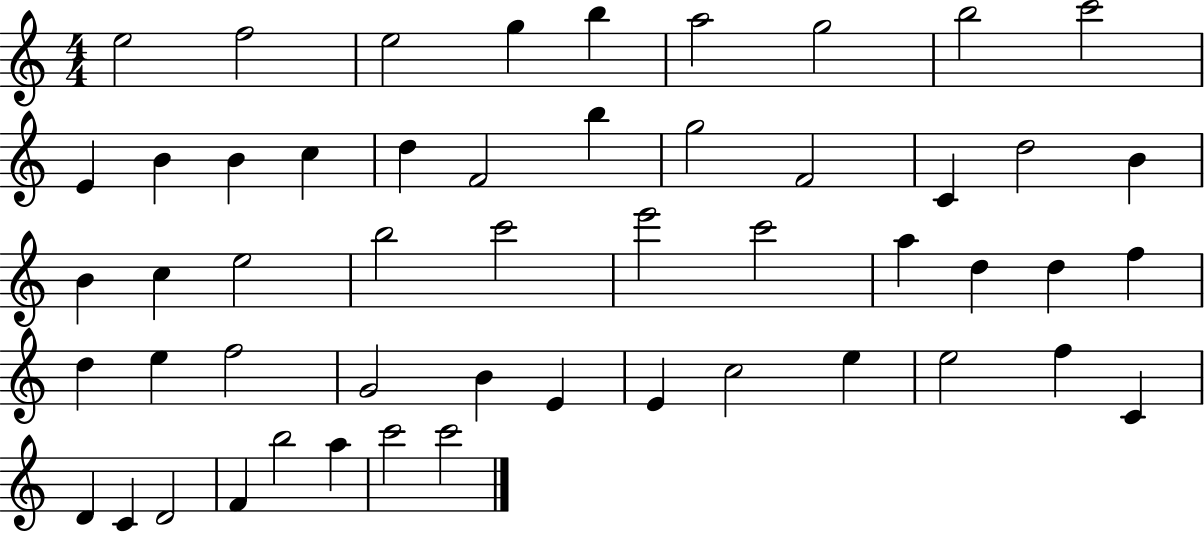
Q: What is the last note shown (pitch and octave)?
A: C6